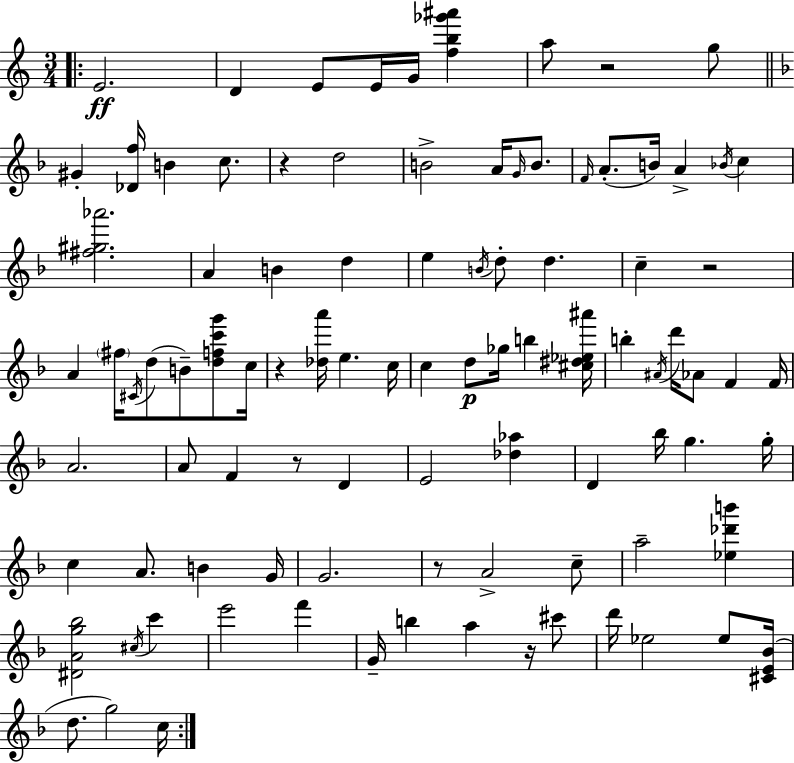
{
  \clef treble
  \numericTimeSignature
  \time 3/4
  \key a \minor
  \repeat volta 2 { \bar ".|:" e'2.\ff | d'4 e'8 e'16 g'16 <f'' b'' ges''' ais'''>4 | a''8 r2 g''8 | \bar "||" \break \key d \minor gis'4-. <des' f''>16 b'4 c''8. | r4 d''2 | b'2-> a'16 \grace { g'16 } b'8. | \grace { f'16 }( a'8.-. b'16) a'4-> \acciaccatura { bes'16 } c''4 | \break <fis'' gis'' aes'''>2. | a'4 b'4 d''4 | e''4 \acciaccatura { b'16 } d''8-. d''4. | c''4-- r2 | \break a'4 \parenthesize fis''16 \acciaccatura { cis'16 }( d''8 b'8--) <d'' f'' c''' g'''>8 c''16 | r4 <des'' a'''>16 e''4. c''16 | c''4 d''8\p ges''16 b''4 <cis'' dis'' ees'' ais'''>16 | b''4-. \acciaccatura { ais'16 } d'''16 aes'8 f'4 f'16 | \break a'2. | a'8 f'4 r8 d'4 | e'2 <des'' aes''>4 | d'4 bes''16 g''4. g''16-. | \break c''4 a'8. b'4 g'16 | g'2. | r8 a'2-> c''8-- | a''2-- <ees'' des''' b'''>4 | \break <dis' a' g'' bes''>2 \acciaccatura { cis''16 } c'''4 | e'''2 f'''4 | g'16-- b''4 a''4 r16 cis'''8 | d'''16 ees''2 ees''8 <cis' e' bes'>16( | \break d''8. g''2) c''16 | }
}